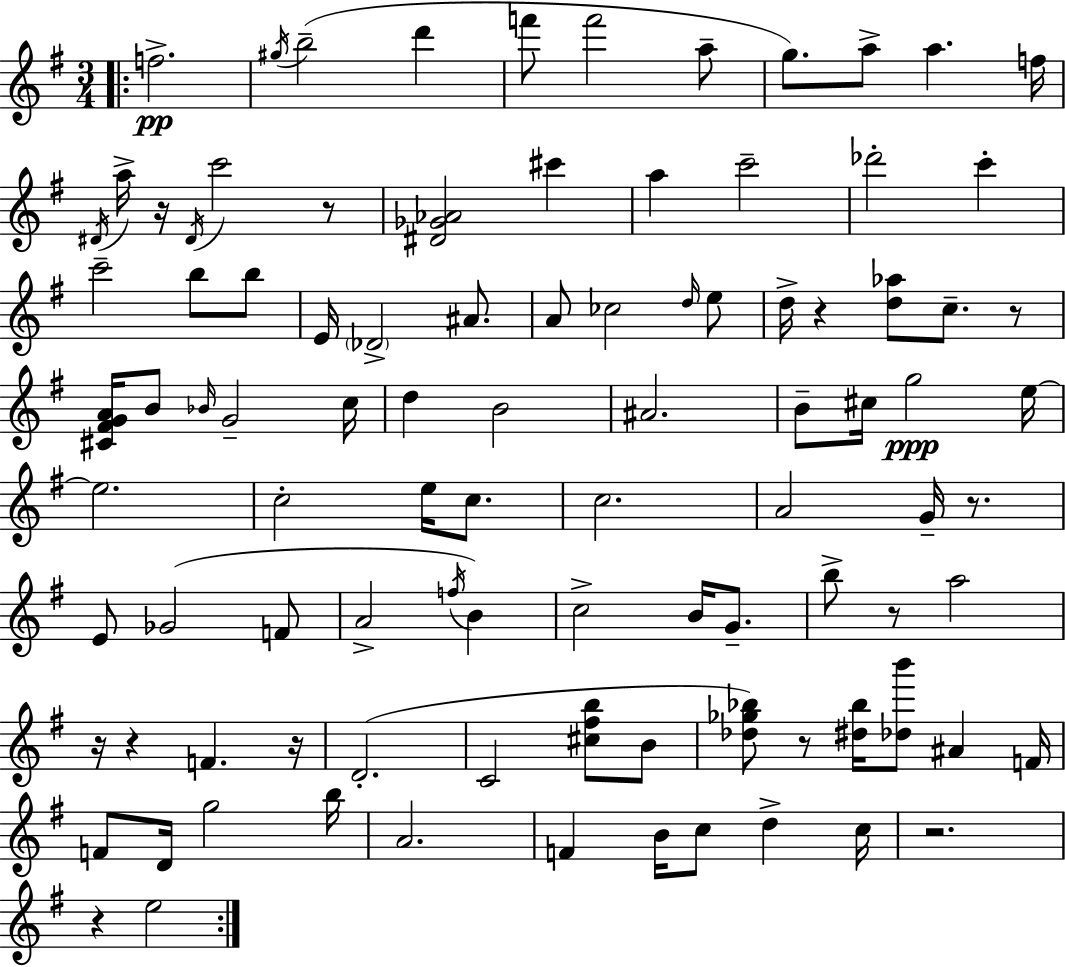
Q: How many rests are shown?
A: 12